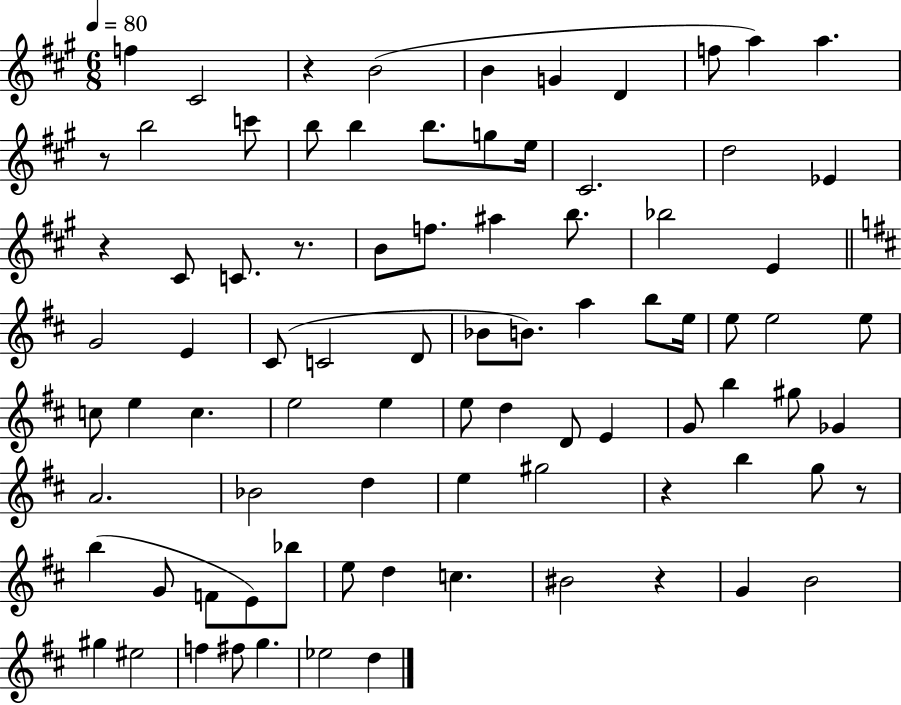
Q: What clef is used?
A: treble